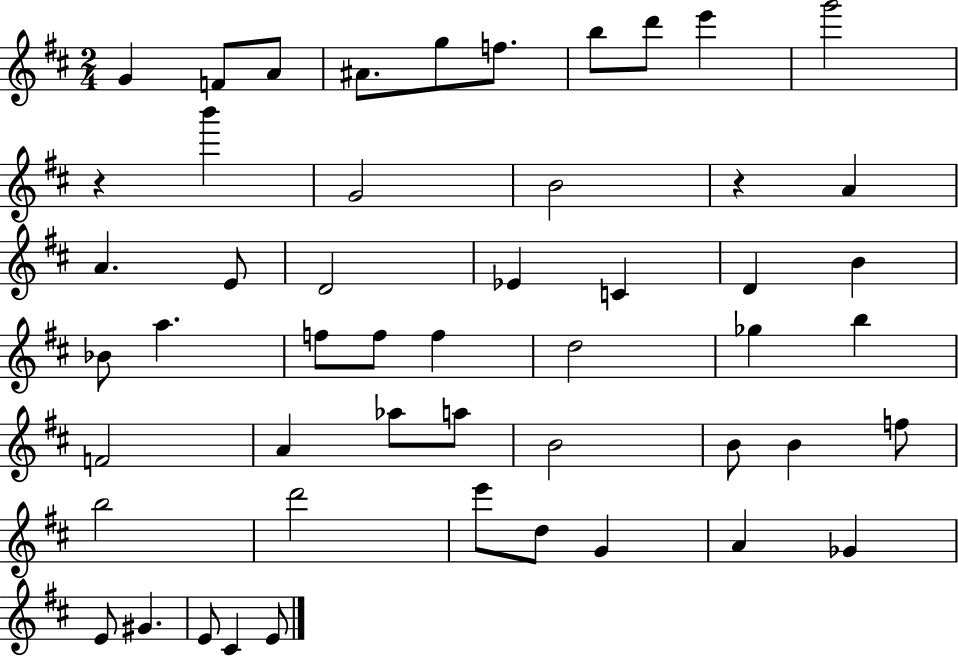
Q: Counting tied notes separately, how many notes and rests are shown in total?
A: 51